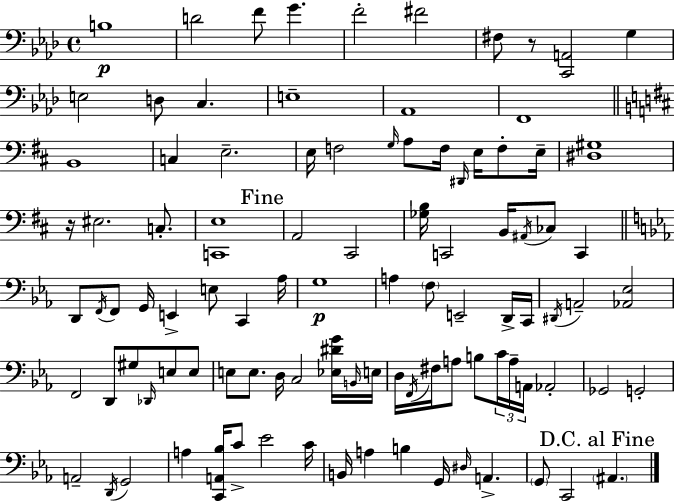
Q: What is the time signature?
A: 4/4